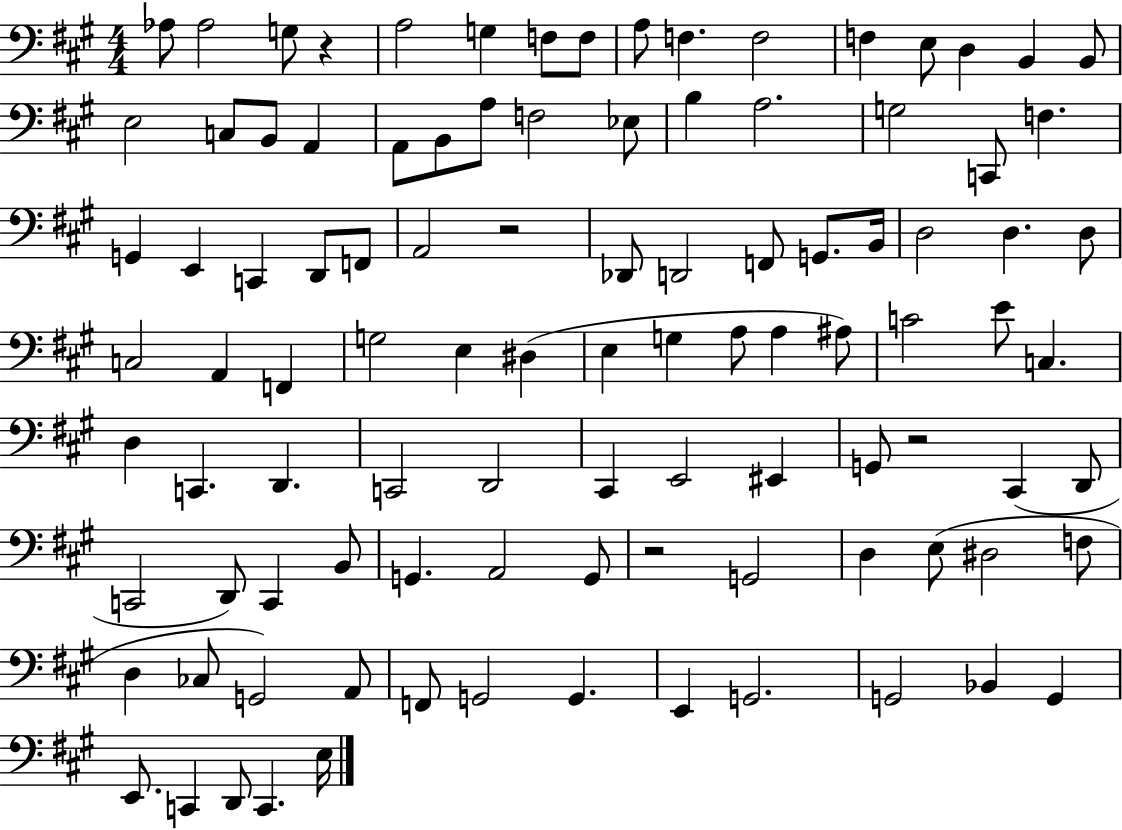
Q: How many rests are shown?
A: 4